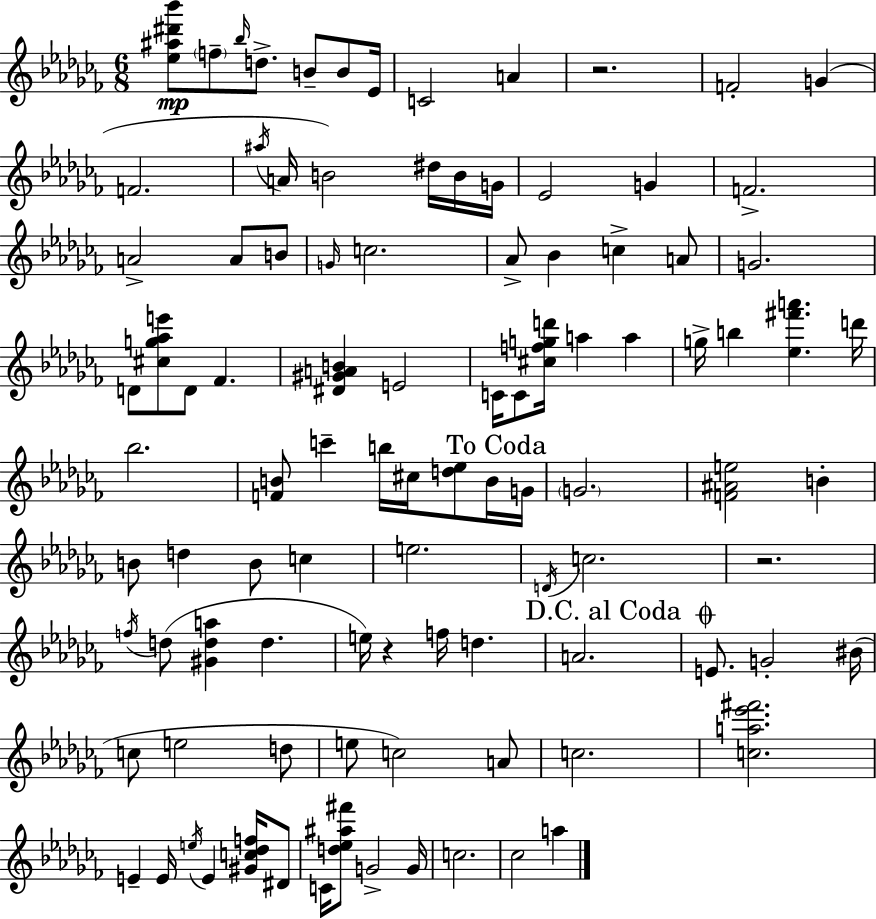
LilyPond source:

{
  \clef treble
  \numericTimeSignature
  \time 6/8
  \key aes \minor
  <ees'' ais'' dis''' bes'''>8\mp \parenthesize f''8-- \grace { bes''16 } d''8.-> b'8-- b'8 ees'16 | c'2 a'4 | r2. | f'2-. g'4( | \break f'2. | \acciaccatura { ais''16 } a'16 b'2) dis''16 b'16 g'16 | ees'2 g'4 | f'2.-> | \break a'2-> a'8 b'8 | \grace { g'16 } c''2. | aes'8-> bes'4 c''4-> a'8 | g'2. | \break d'8 <cis'' g'' aes'' e'''>8 d'8 fes'4. | <dis' gis' a' b'>4 e'2 | c'16 c'8 <cis'' f'' g'' d'''>16 a''4 a''4 | g''16-> b''4 <ees'' fis''' a'''>4. d'''16 | \break bes''2. | <f' b'>8 c'''4-- b''16 cis''16 <d'' ees''>8 b'16 g'16 | \once \override Score.RehearsalMark.break-visibility = #begin-of-line-invisible \once \override Score.RehearsalMark.self-alignment-X = #RIGHT \mark "To Coda" \parenthesize g'2. | <f' ais' e''>2 b'4-. | \break b'8 d''4 b'8 c''4 | e''2. | \acciaccatura { d'16 } c''2. | r2. | \break \acciaccatura { f''16 }( d''8 <gis' d'' a''>4 d''4. | e''16) r4 f''16 d''4. | a'2. | \once \override Score.RehearsalMark.break-visibility = #begin-of-line-invisible \once \override Score.RehearsalMark.self-alignment-X = #RIGHT \mark "D.C. al Coda" <>^\markup { \musicglyph "scripts.coda" } e'8. g'2-. bis'16( | \break c''8 e''2 d''8 | e''8 c''2) a'8 | c''2. | <c'' a'' ees''' fis'''>2. | \break e'4-- e'16 \acciaccatura { e''16 } e'4 <gis' c'' des'' f''>16 dis'8 | c'16 <d'' ees'' ais'' fis'''>8 g'2-> g'16 | c''2. | ces''2 a''4 | \break \bar "|."
}